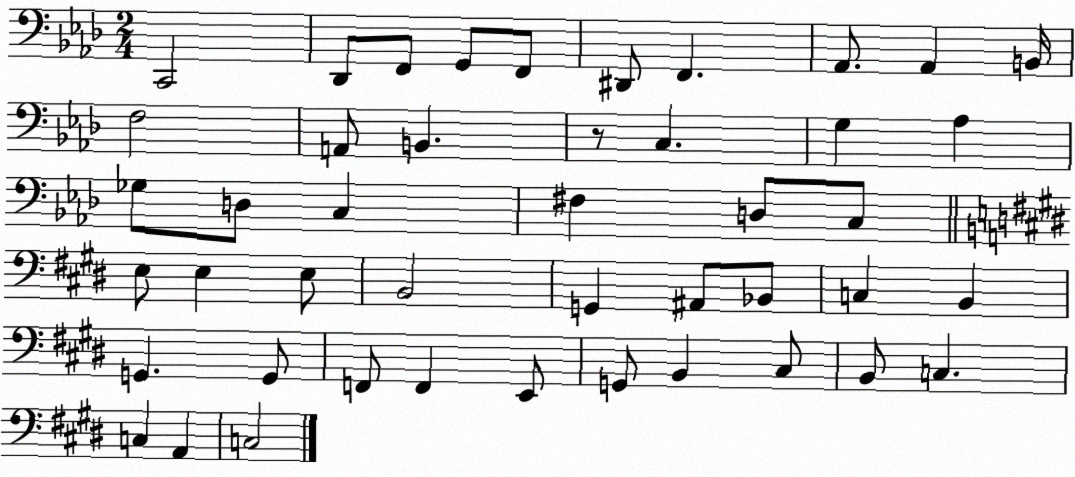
X:1
T:
M:2/4
L:1/8
K:Ab clef=bass
C,,4 | D,, F,, G,, F,, | ^D,, F,,3 | A,,3/2 A,,2 =B,,/2 |
F,4 | =A,, =B,,3 | z C,3 | G,2 A,2 |
_G, =D, C,2 | ^F,2 =D, C, ||
K:E clef=bass
E, E,2 E, | B,,4 | =G,,2 ^A,, _B,, | =C,2 B,,2 |
=G,,3 =G,, | =F,, =F,,2 E,, | =G,, B,,2 C, | B,, =C,3 |
=C,2 A,,2 | =C,4 |]